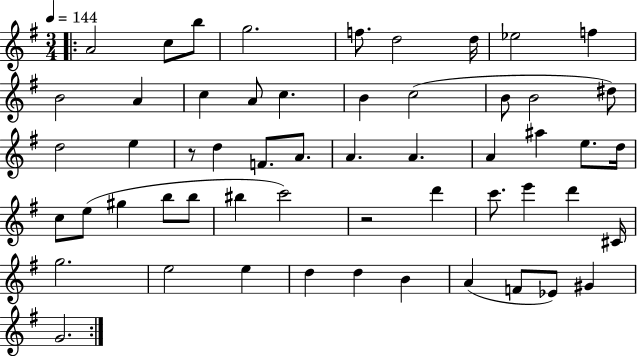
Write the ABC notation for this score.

X:1
T:
M:3/4
L:1/8
Q:1/4=144
K:G
|: A4 c b | g6 | =f3/2 d4 d/2 | _e4 =f2 |
B4 A2 | c2 A c3 | B2 (c4 | B B4 ^d) |
d4 e2 | z d2 =F3/2 A3/2 | A3 A3 | A2 ^a2 e3/2 d/2 |
c (e ^g2 b b | ^b2 c'4) | z4 d'2 | c'3/2 e'2 d'2 ^C/2 |
g6 | e4 e2 | d2 d2 B2 | (A2 =F _E) ^G2 |
G6 :|